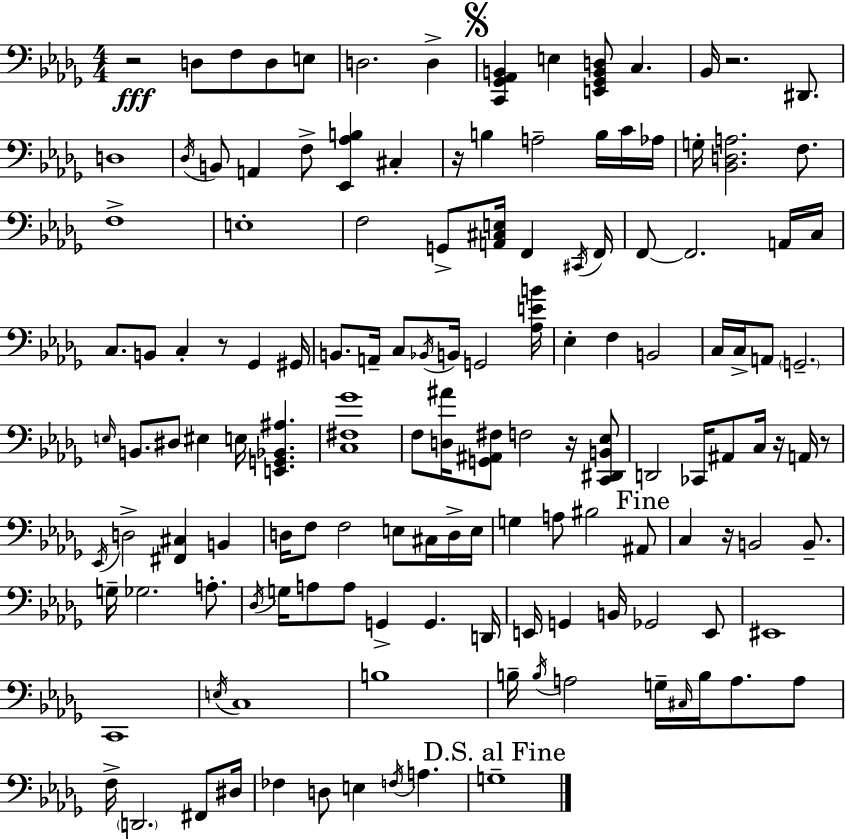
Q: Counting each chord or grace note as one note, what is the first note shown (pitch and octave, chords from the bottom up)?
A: D3